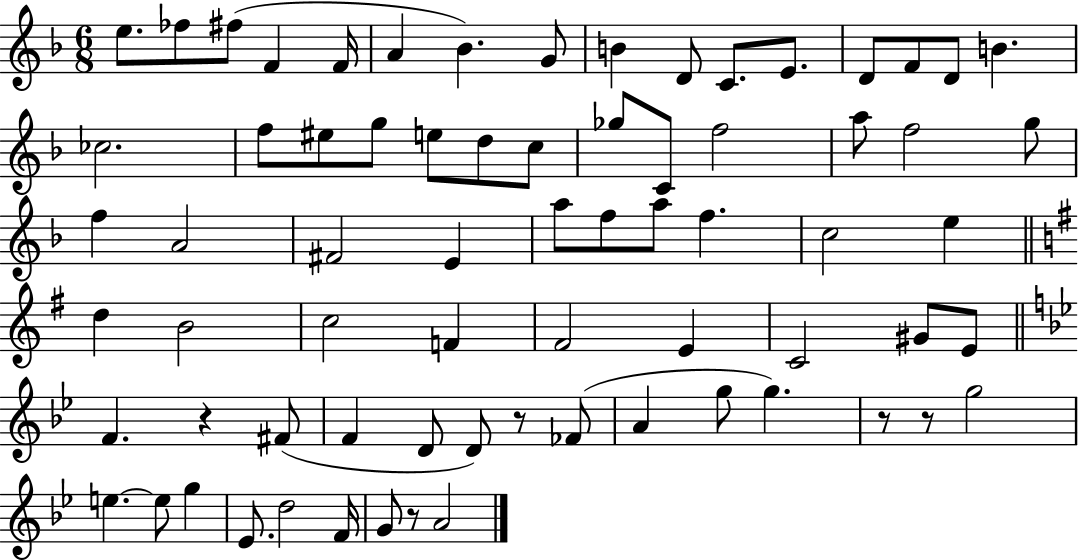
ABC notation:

X:1
T:
M:6/8
L:1/8
K:F
e3/2 _f (^f =F2 =F/2 | A2 B3) G | =B2 D C3/2 E3/2 | D F D =B3 |
_c6 | f ^e g =e d c | _g C f4 | a f4 g |
f2 A4 | ^F4 E2 | a f a f3 | c4 e2 ||
K:Em
d2 B4 | c4 =F2 | F4 E2 | C4 ^G E ||
K:Gm
F3 z2 (^F | F2 D D) z (_F | A2 g g3) | z z g4 |
=e3- =e g2 | E3/2 d4 F/2 | G z A4 |]